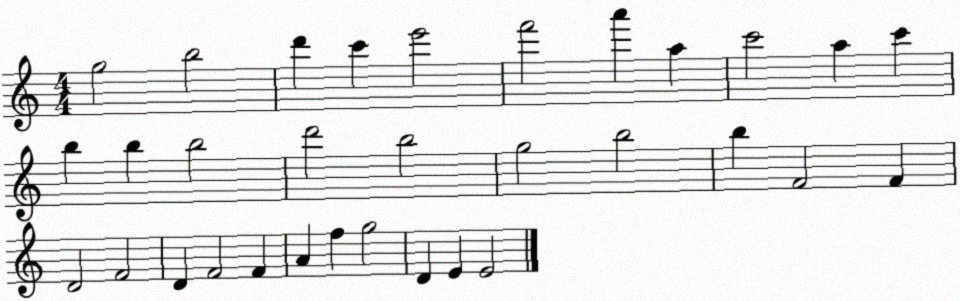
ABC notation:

X:1
T:
M:4/4
L:1/8
K:C
g4 b4 | d'2 c'2 e'4 | f'4 a'2 a2 | c'4 a2 c'2 |
b2 b2 b4 | d'4 b4 | g4 b4 | b2 F4 F2 |
D4 F4 | D2 F4 F2 | A2 f2 g4 | D2 E2 E4 |]